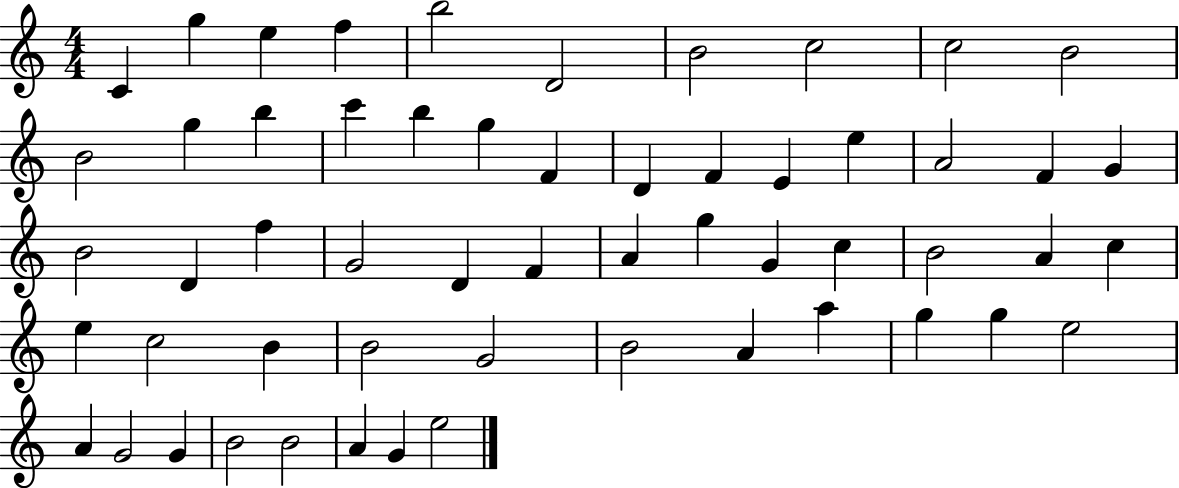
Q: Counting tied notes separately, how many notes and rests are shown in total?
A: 56